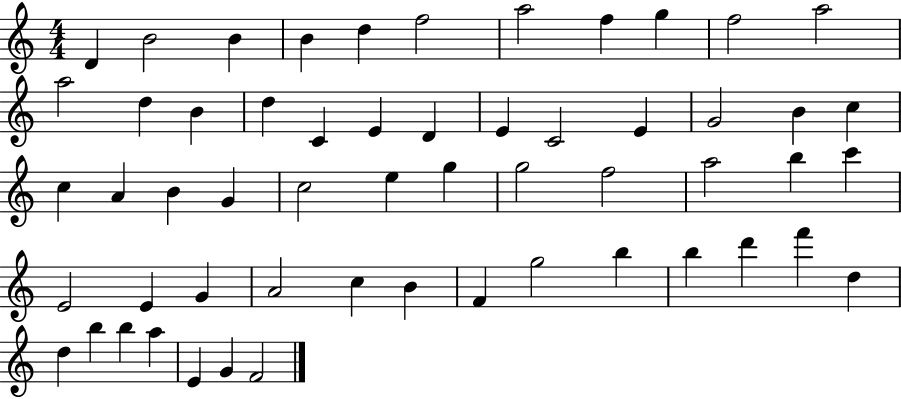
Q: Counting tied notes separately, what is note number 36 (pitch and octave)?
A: C6